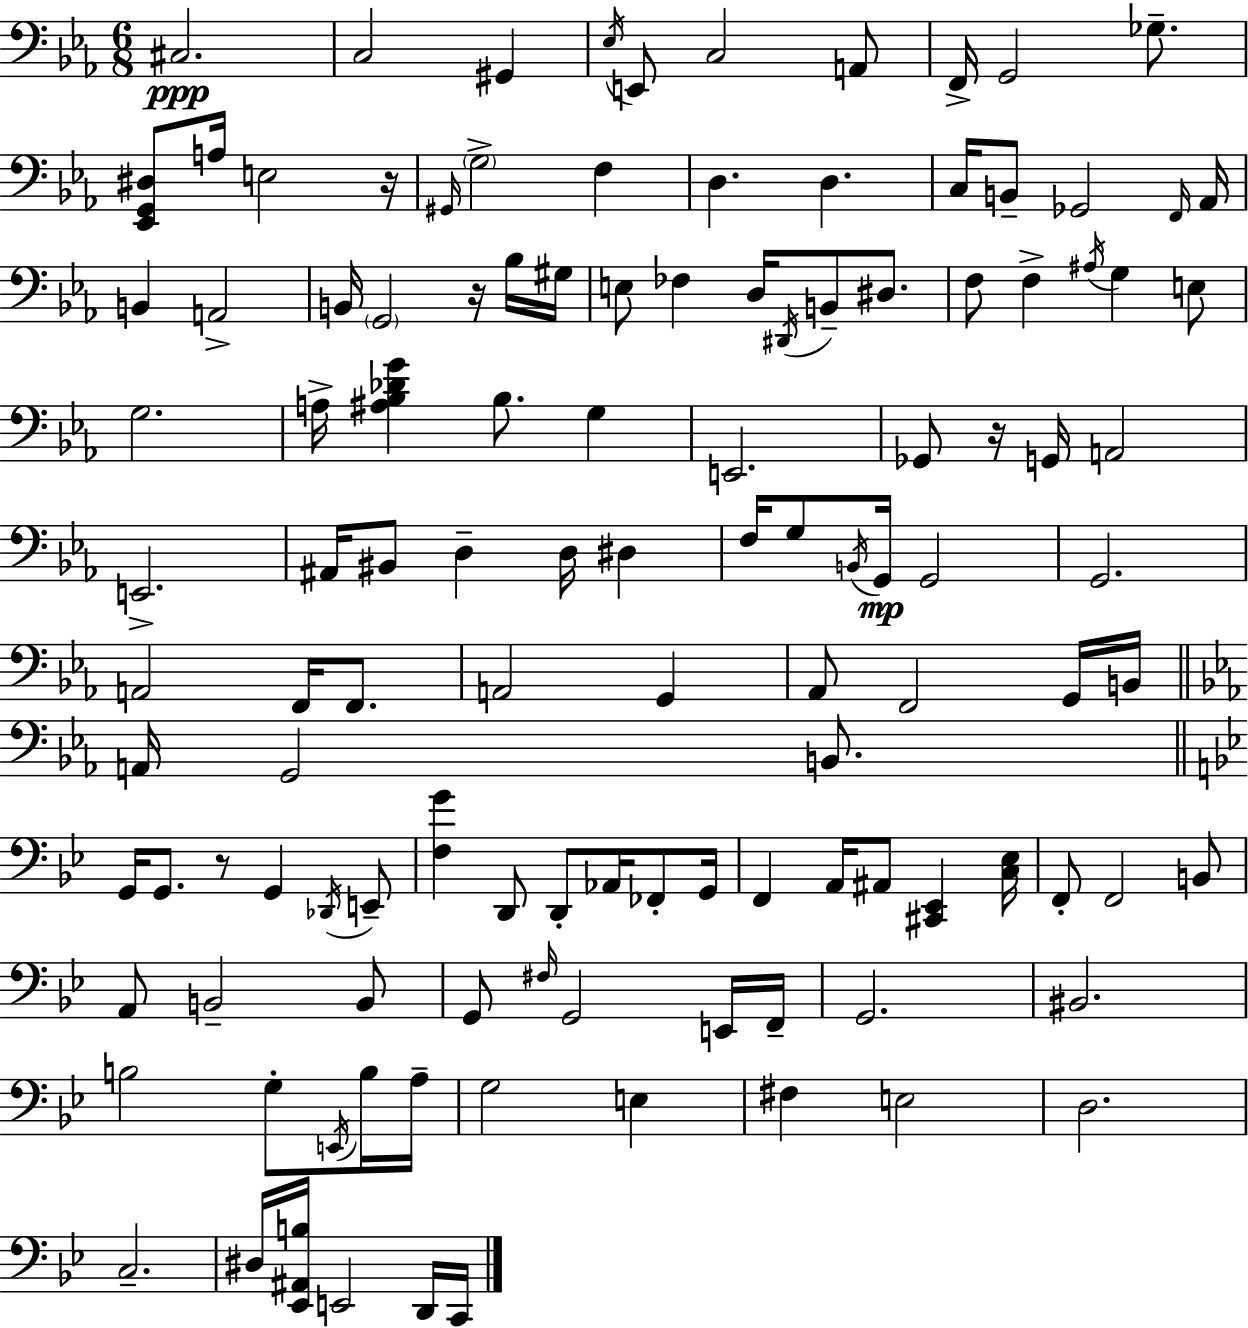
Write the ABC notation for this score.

X:1
T:
M:6/8
L:1/8
K:Cm clef=bass
!ppp!^C,6 | C,4 ^G,,2 | {/E,/2} =E,, C,4 =A,, | !accent!F,,/2 G,,4 !tenuto!_G,3/2 |
[E,,G,,^D,] =A,/2 =E,4 z/2 | {^G,,/2} !accent!=G,4 F,2 | D,3 D,3 | C,/2 !tenuto!=B,, _G,,4 {F,,/2} A,,/2 |
=B,,2 !accent!=A,,4 | =B,,/2 G,,4 z/2 _B,/2 ^G,/2 | =E, _F,2 D,/2 {/^D,,/2} !tenuto!=B,, ^D,3/2 | F, !accent!F,2 {/^A,/2} G,2 =E, |
G,6 | !accent!=A,/2 [^A,B,_DG]2 B,3/2 G,2 | =E,,6 | _G,, z/2 =G,,/2 =A,,4 |
!accent!=E,,6 | ^A,,/2 ^B,, !tenuto!D,2 D,/2 ^D,2 | F,/2 G, {/=B,,/2} !mp!G,,/2 G,,4 | G,,6 |
=A,,4 F,,/2 F,,3/2 | =A,,4 G,,2 | A,, F,,4 G,,/2 =B,,/2 ||
K:Eb clef=bass
=A,,/2 G,,4 =B,,3/2 ||
K:Bb clef=bass
G,,/2 G,,3/2 z G,,2 {/_D,,/2} !tenuto!=E,, | [F,G]2 D,, .D,, _A,,/2 ._F,, G,,/2 | F,,2 A,,/2 ^A,, [^C,,E,,]2 [=C,E,]/2 | .F,, F,,4 =B,, |
A,, !tenuto!=B,,4 =B,, | G,, {^F,/2} G,,4 =E,,/2 !tenuto!=F,,/2 | G,,6 | ^B,,6 |
=B,4 .G, {/=E,,/2} =B,/2 !tenuto!A,/2 | G,4 =E,2 | ^F,2 =E,4 | D,6 |
!tenuto!C,6 | ^D,/2 [E,,^A,,=B,]/2 =E,,4 =D,,/2 C,,/2 |]